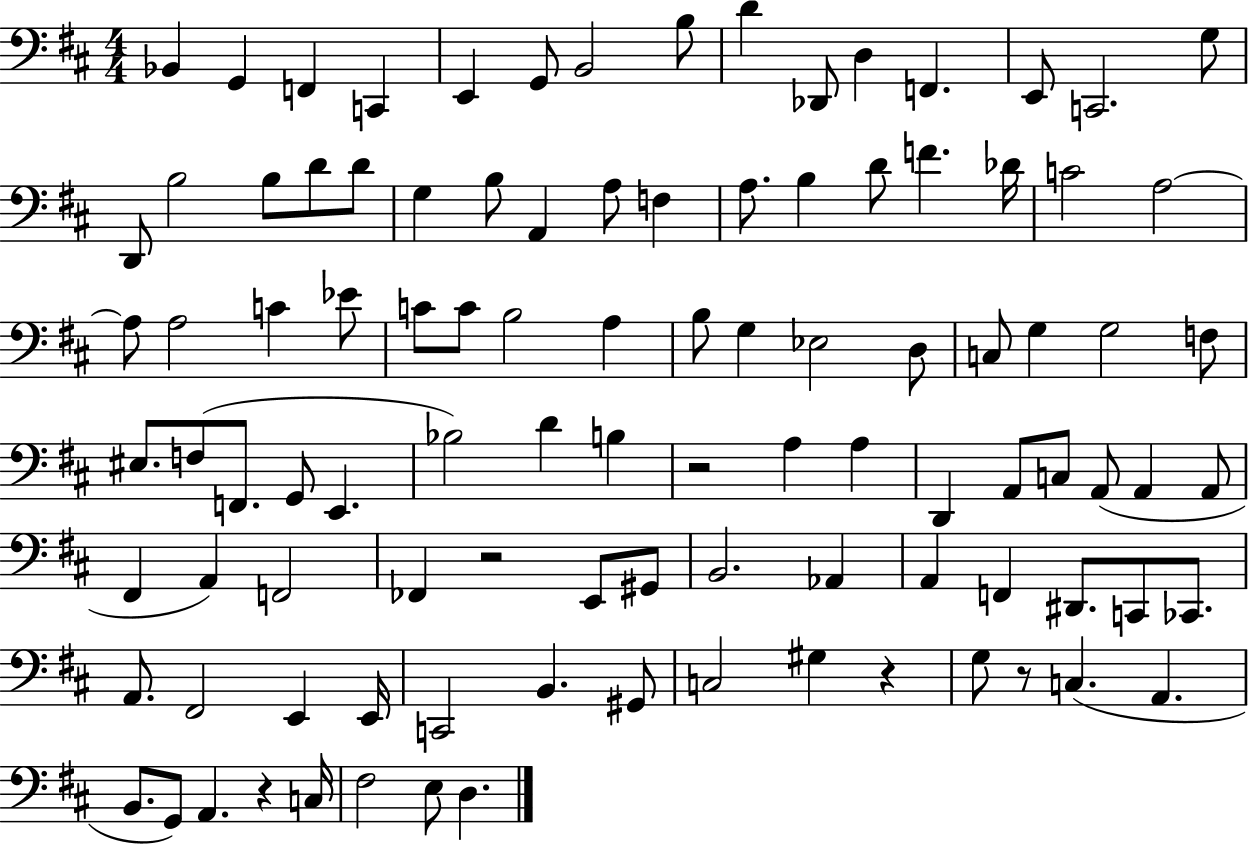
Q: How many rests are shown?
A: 5